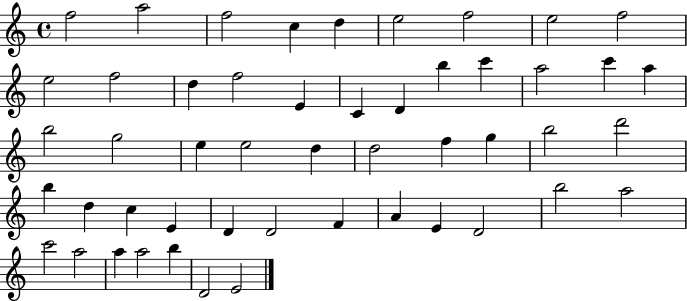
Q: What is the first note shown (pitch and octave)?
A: F5